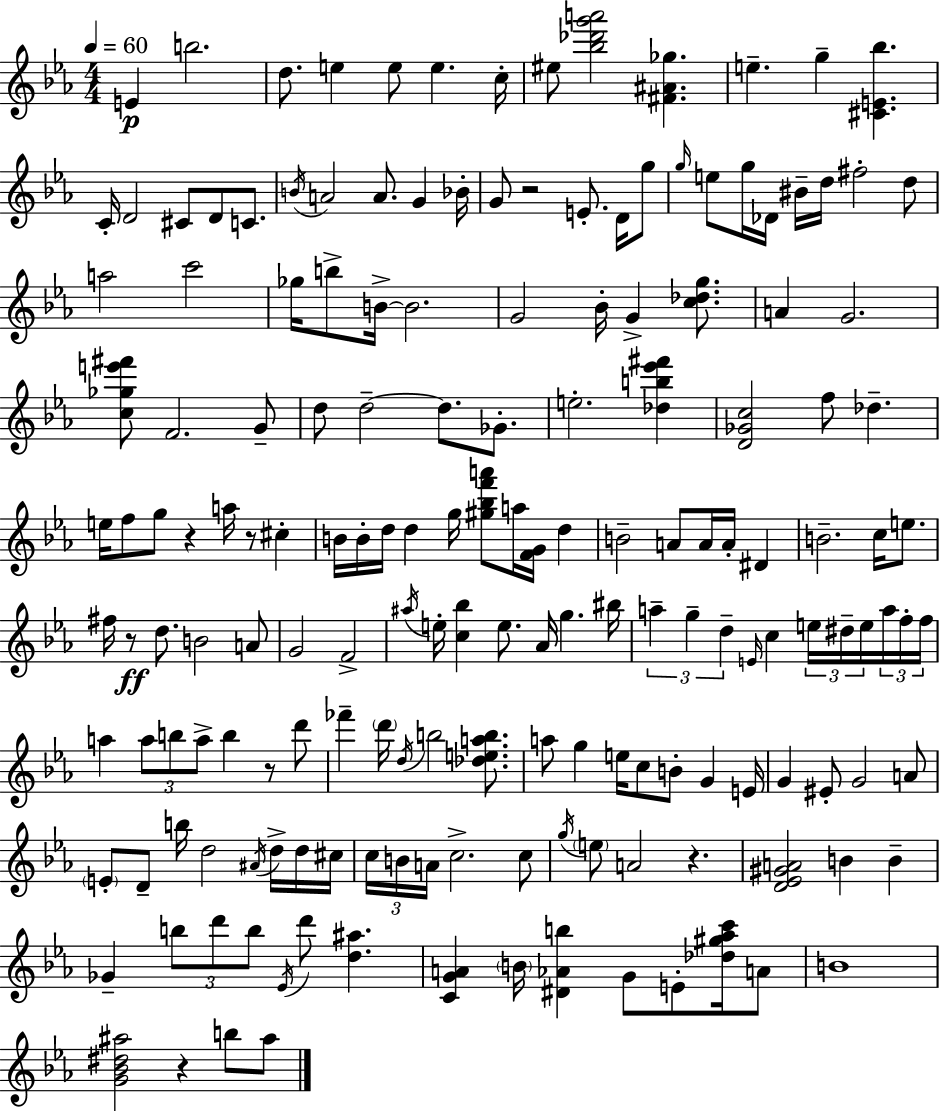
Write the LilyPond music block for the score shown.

{
  \clef treble
  \numericTimeSignature
  \time 4/4
  \key ees \major
  \tempo 4 = 60
  e'4\p b''2. | d''8. e''4 e''8 e''4. c''16-. | eis''8 <bes'' des''' g''' a'''>2 <fis' ais' ges''>4. | e''4.-- g''4-- <cis' e' bes''>4. | \break c'16-. d'2 cis'8 d'8 c'8. | \acciaccatura { b'16 } a'2 a'8. g'4 bes'16-. | g'8 r2 e'8.-. d'16 g''8 | \grace { g''16 } e''8 g''16 des'16 bis'16-- d''16 fis''2-. d''8 | \break a''2 c'''2 | ges''16 b''8-> b'16->~ b'2. | g'2 bes'16-. g'4-> <c'' des'' g''>8. | a'4 g'2. | \break <c'' ges'' e''' fis'''>8 f'2. g'8-- | d''8 d''2--~ d''8. ges'8.-. | e''2.-. <des'' b'' ees''' fis'''>4 | <d' ges' c''>2 f''8 des''4.-- | \break e''16 f''8 g''8 r4 a''16 r8 cis''4-. | b'16 b'16-. d''16 d''4 g''16 <gis'' bes'' f''' a'''>8 a''16 <f' g'>16 d''4 | b'2-- a'8 a'16 a'16-. dis'4 | b'2.-- c''16 e''8. | \break fis''16 r8\ff d''8. b'2 a'8 | g'2 f'2-> | \acciaccatura { ais''16 } e''16-. <c'' bes''>4 e''8. aes'16 g''4. bis''16 | \tuplet 3/2 { a''4-- g''4-- d''4-- } \grace { e'16 } c''4 \tuplet 3/2 { e''16 dis''16-- e''16 } \tuplet 3/2 { a''16 f''16-. f''16 } | \break a''4 \tuplet 3/2 { a''8 b''8 a''8-> } b''4 r8 d'''8 | fes'''4-- \parenthesize d'''16 \acciaccatura { d''16 } b''2 <des'' e'' a'' b''>8. | a''8 g''4 e''16 c''8 b'8-. g'4 e'16 | g'4 eis'8-. g'2 a'8 | \break \parenthesize e'8-. d'8-- b''16 d''2 \acciaccatura { ais'16 } d''16-> d''16 cis''16 | \tuplet 3/2 { c''16 b'16 a'16 } c''2.-> c''8 | \acciaccatura { g''16 } \parenthesize e''8 a'2 r4. | <d' ees' gis' a'>2 b'4 b'4-- | \break ges'4-- \tuplet 3/2 { b''8 d'''8 b''8 } \acciaccatura { ees'16 } d'''8 <d'' ais''>4. | <c' g' a'>4 \parenthesize b'16 <dis' aes' b''>4 g'8 e'8-. <des'' gis'' aes'' c'''>16 a'8 | b'1 | <g' bes' dis'' ais''>2 r4 b''8 ais''8 | \break \bar "|."
}